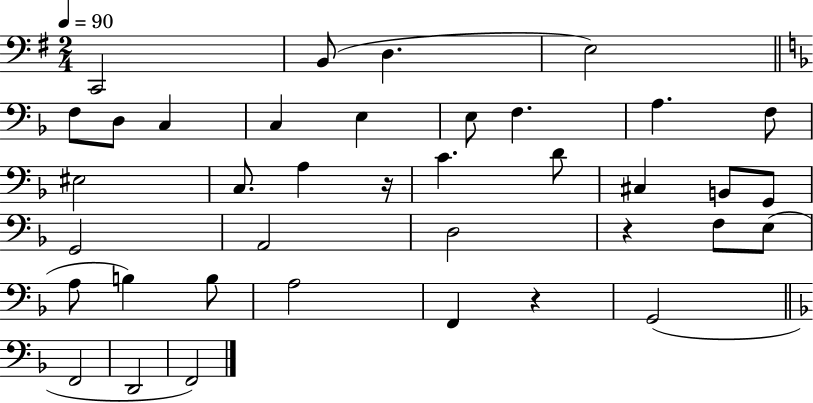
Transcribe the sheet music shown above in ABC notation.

X:1
T:
M:2/4
L:1/8
Q:1/4=90
K:G clef=bass
C,,4 | (B,, D,3 | E,4) ||
K:F clef=bass
F, D, C,2 | C,2 E,2 | E, F,3 | A,3 F, |
^E,4 | C,3/2 A,2 z/2 | C3 D | ^C,2 =B,, G,, |
G,,4 | A,,4 | D,4 | z2 F, (E, |
A, =B,2) =B, | A,4 | F,,2 z2 | (G,,4 ||
K:Dm clef=bass
F,,4 | D,,4 | F,,4) |]